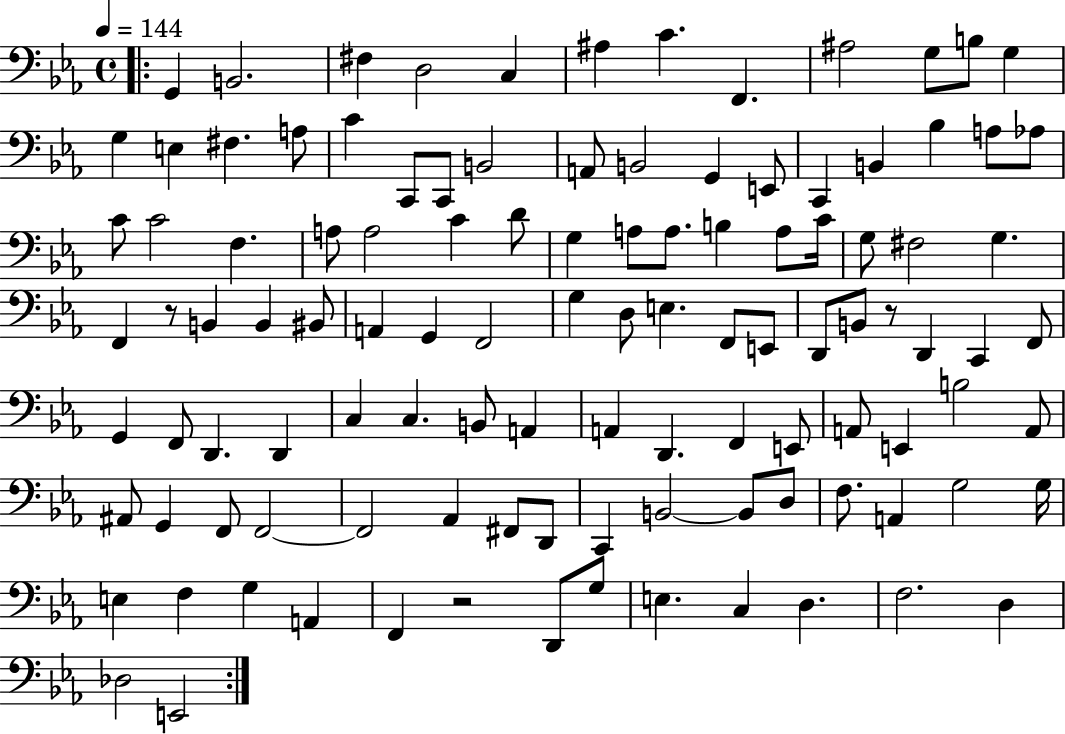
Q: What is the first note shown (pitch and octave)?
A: G2